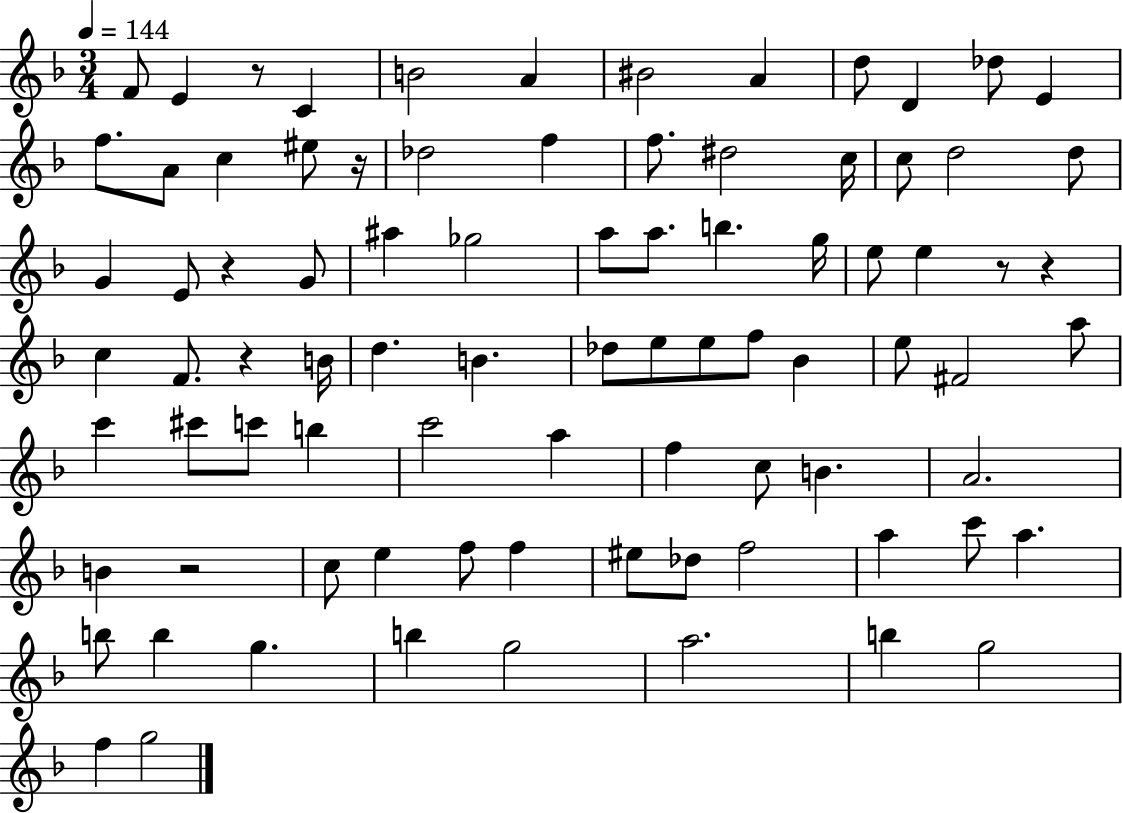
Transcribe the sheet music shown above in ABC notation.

X:1
T:
M:3/4
L:1/8
Q:1/4=144
K:F
F E2 z C2 | =B4 A2 | ^B4 A2 | d D2 _d E2 |
f3/2 A c2 ^e z/2 | _d4 f2 | f3/2 ^d4 c/2 | c d4 d |
G2 E z2 G | ^a2 _g4 | a a3/2 =b3 g/2 | e e2 z z2 |
c2 F3/2 z2 =B/2 | d3 =B3 | _d e e f B2 | e ^F4 a |
c'2 ^c' =c' =b2 | c'4 a2 | f2 c =B3 | A6 |
=B2 z4 | c e2 f f2 | ^e _d f4 | a2 c' a3 |
=b =b2 g3 | =b2 g4 | a6 | =b2 g4 |
f2 g4 |]